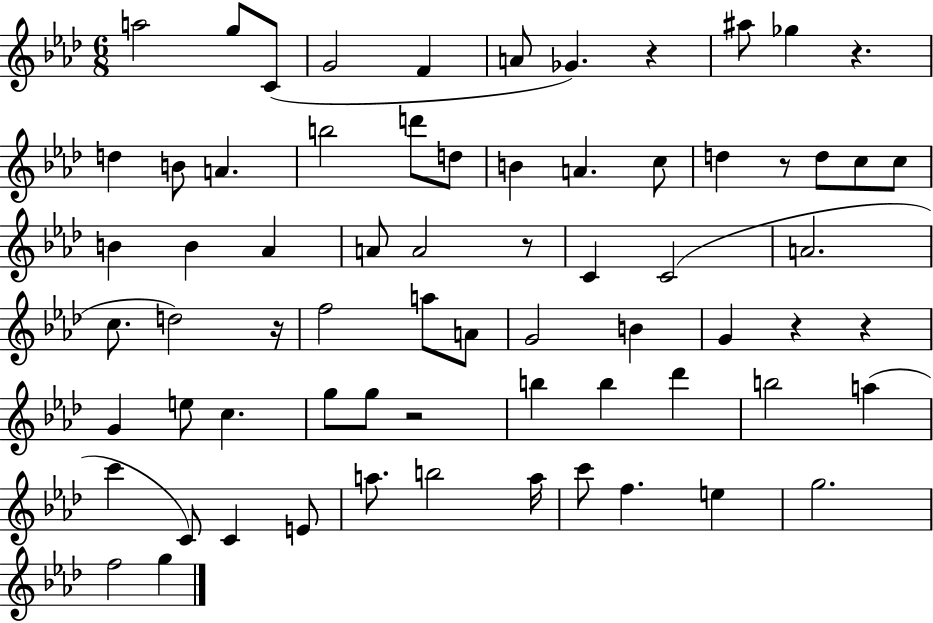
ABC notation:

X:1
T:
M:6/8
L:1/8
K:Ab
=a4 g (C | G4 F2 | =A _G3) z2 | ^a _g2 z3 |
=d2 =B =A3 | =b4 =d' =d | =B2 =A3 c | =d2 z =d c c |
=B2 =B2 A2 | =A =A4 z | C2 (C4 | =A6 |
c3/2 =d4) z/2 | f4 =a =A | G4 =B2 | G2 z2 z2 |
G2 =e c3 | g g z4 | =b2 =b2 d'2 | =b4 (=a2 |
c'2 C) C2 =E | =a3/2 =b4 =a/2 | c' f3 =e2 | g6 |
f4 g2 |]